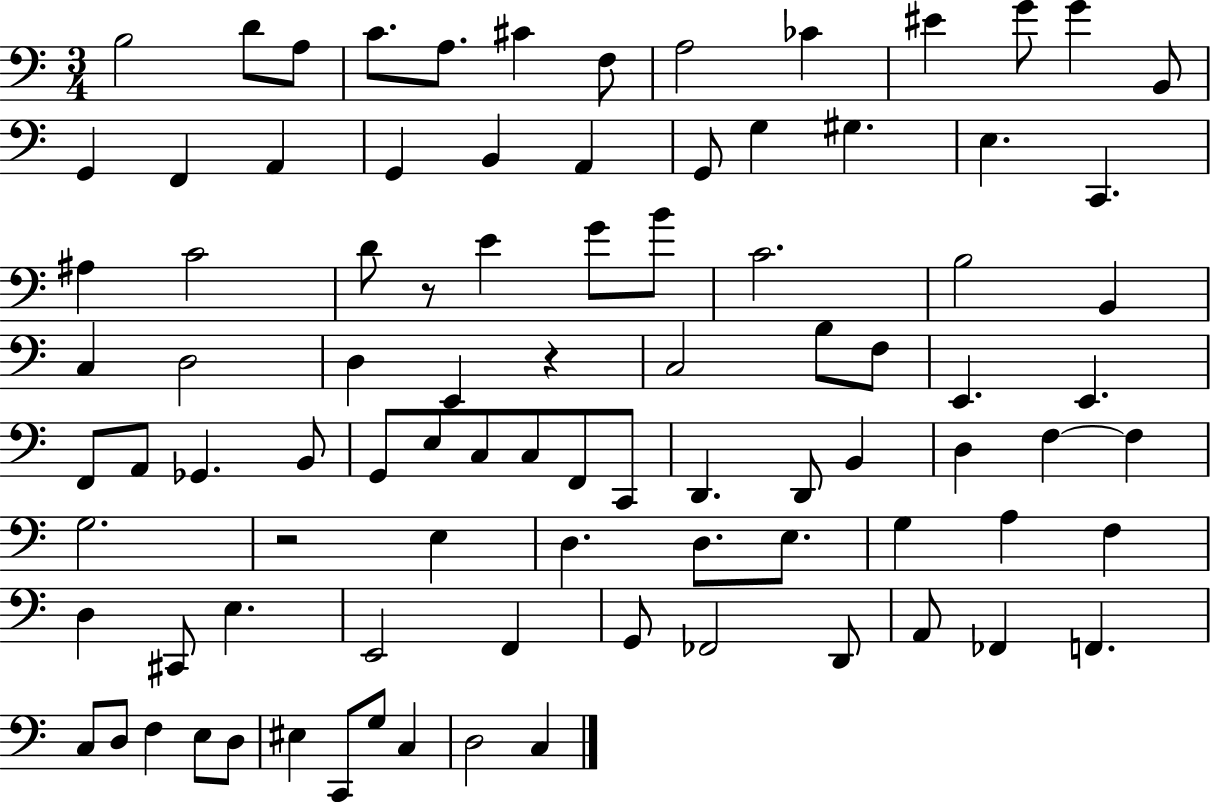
B3/h D4/e A3/e C4/e. A3/e. C#4/q F3/e A3/h Cb4/q E#4/q G4/e G4/q B2/e G2/q F2/q A2/q G2/q B2/q A2/q G2/e G3/q G#3/q. E3/q. C2/q. A#3/q C4/h D4/e R/e E4/q G4/e B4/e C4/h. B3/h B2/q C3/q D3/h D3/q E2/q R/q C3/h B3/e F3/e E2/q. E2/q. F2/e A2/e Gb2/q. B2/e G2/e E3/e C3/e C3/e F2/e C2/e D2/q. D2/e B2/q D3/q F3/q F3/q G3/h. R/h E3/q D3/q. D3/e. E3/e. G3/q A3/q F3/q D3/q C#2/e E3/q. E2/h F2/q G2/e Fb2/h D2/e A2/e Fb2/q F2/q. C3/e D3/e F3/q E3/e D3/e E#3/q C2/e G3/e C3/q D3/h C3/q